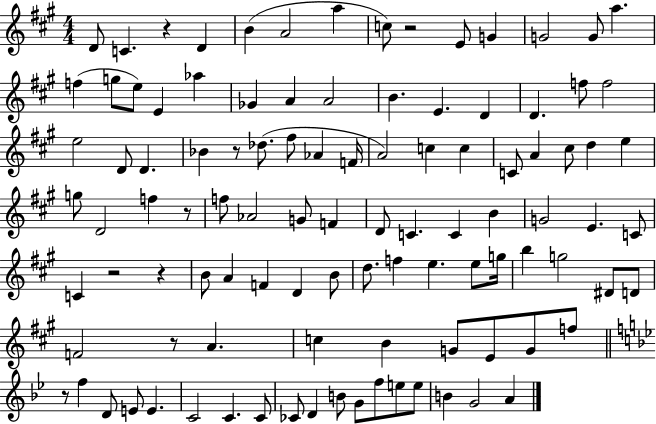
X:1
T:
M:4/4
L:1/8
K:A
D =C3 z2 D2 | (B2 A4 a2 | =c) z4 E =G2 | =G4 =G a3 |
(=f2 =g e) E2 _a2 | _G2 A2 A4 | B3 E3 D2 | D3 =f =f4 |
e4 D D3 | _B2 z (_d3/2 f _A2 =F/2 | A4) =c2 =c2 | =C A2 ^c d2 e2 |
=g D4 =f2 z | =f _A4 =G =F2 | D =C3 =C2 B2 | =G4 E3 =C |
=C2 z4 z2 | B A2 =F2 D2 B | d3/2 =f2 e3 e =g/2 | b2 =g4 ^D =D |
=F4 z A3 | =c2 B2 =G E =G =f ||
K:Bb
z f2 D =E =E3 | C4 C3 C | _C D2 =B G f =e =e | =B2 G4 A2 |]